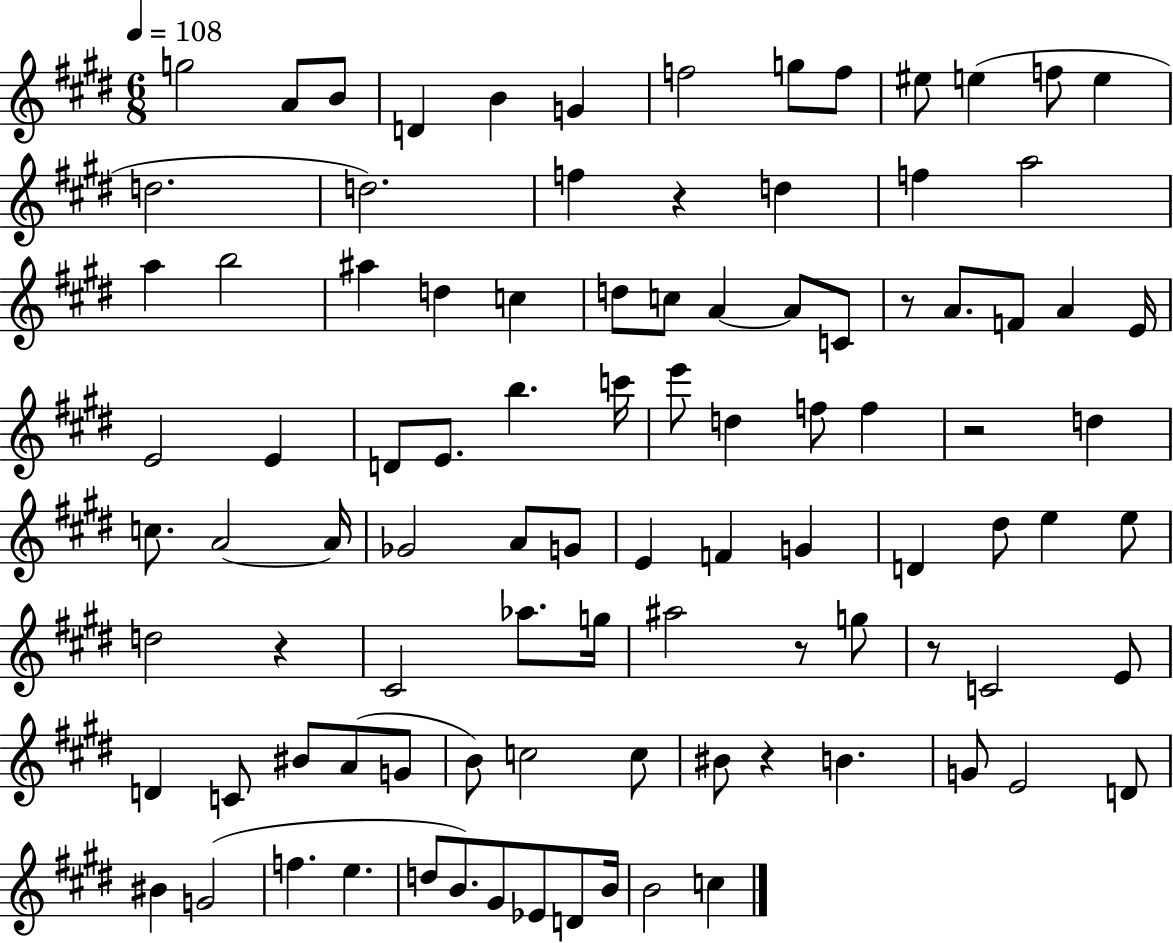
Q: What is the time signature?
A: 6/8